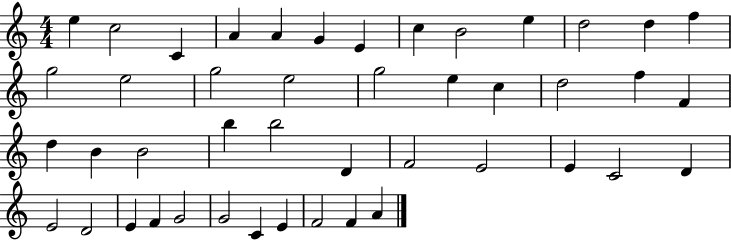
E5/q C5/h C4/q A4/q A4/q G4/q E4/q C5/q B4/h E5/q D5/h D5/q F5/q G5/h E5/h G5/h E5/h G5/h E5/q C5/q D5/h F5/q F4/q D5/q B4/q B4/h B5/q B5/h D4/q F4/h E4/h E4/q C4/h D4/q E4/h D4/h E4/q F4/q G4/h G4/h C4/q E4/q F4/h F4/q A4/q